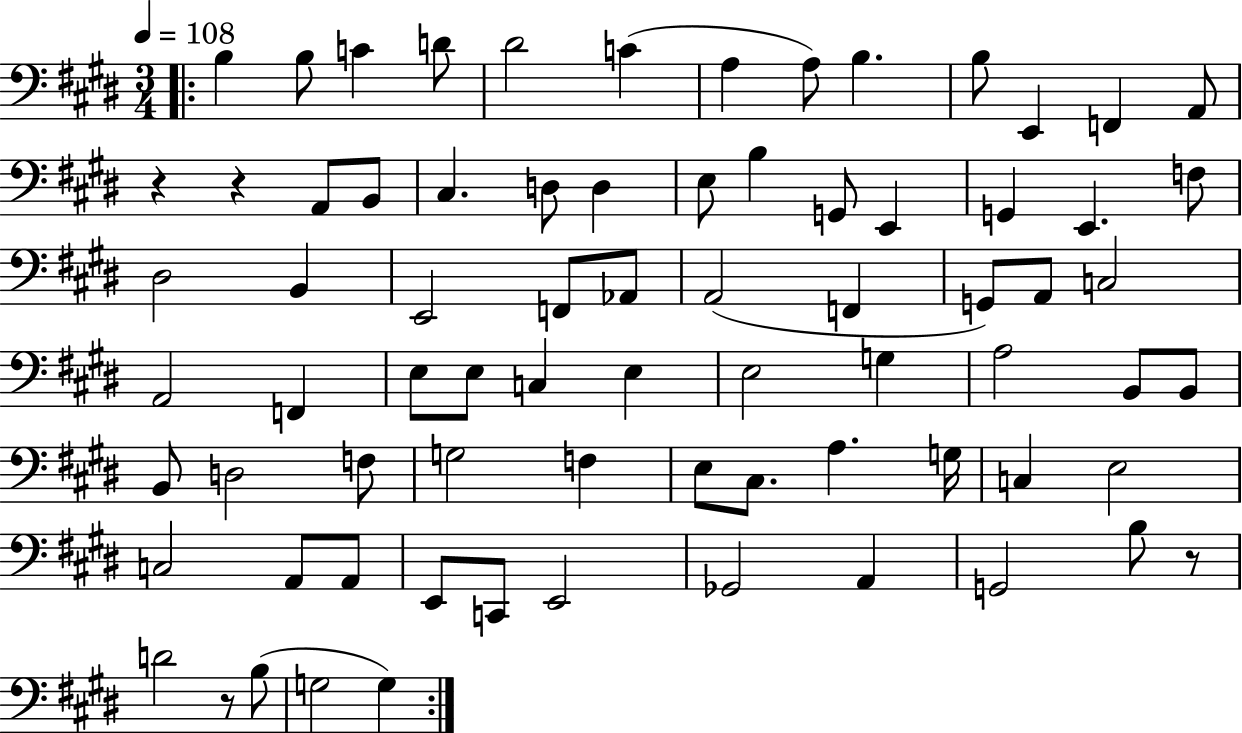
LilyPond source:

{
  \clef bass
  \numericTimeSignature
  \time 3/4
  \key e \major
  \tempo 4 = 108
  \repeat volta 2 { \bar ".|:" b4 b8 c'4 d'8 | dis'2 c'4( | a4 a8) b4. | b8 e,4 f,4 a,8 | \break r4 r4 a,8 b,8 | cis4. d8 d4 | e8 b4 g,8 e,4 | g,4 e,4. f8 | \break dis2 b,4 | e,2 f,8 aes,8 | a,2( f,4 | g,8) a,8 c2 | \break a,2 f,4 | e8 e8 c4 e4 | e2 g4 | a2 b,8 b,8 | \break b,8 d2 f8 | g2 f4 | e8 cis8. a4. g16 | c4 e2 | \break c2 a,8 a,8 | e,8 c,8 e,2 | ges,2 a,4 | g,2 b8 r8 | \break d'2 r8 b8( | g2 g4) | }
}